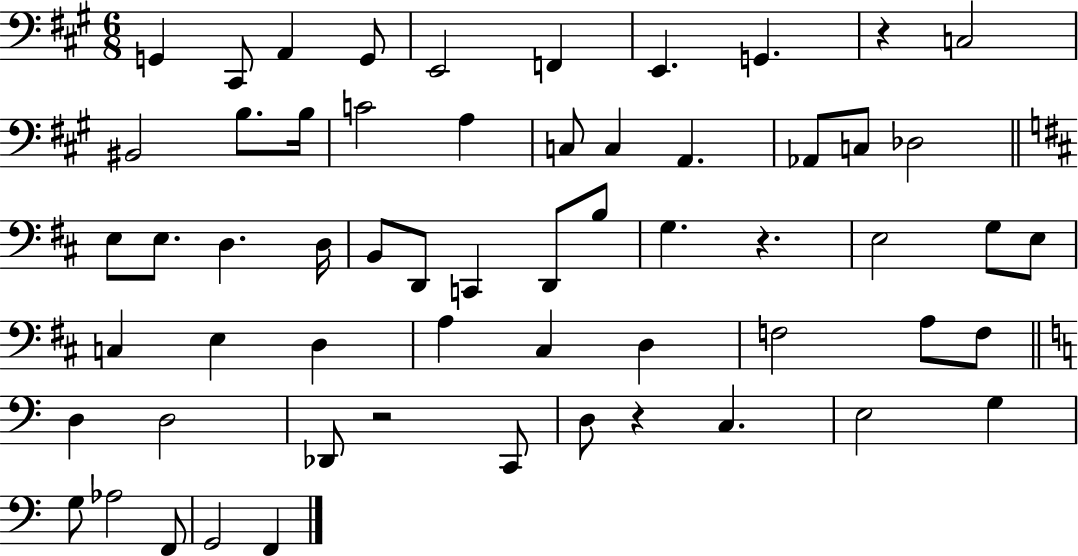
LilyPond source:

{
  \clef bass
  \numericTimeSignature
  \time 6/8
  \key a \major
  g,4 cis,8 a,4 g,8 | e,2 f,4 | e,4. g,4. | r4 c2 | \break bis,2 b8. b16 | c'2 a4 | c8 c4 a,4. | aes,8 c8 des2 | \break \bar "||" \break \key b \minor e8 e8. d4. d16 | b,8 d,8 c,4 d,8 b8 | g4. r4. | e2 g8 e8 | \break c4 e4 d4 | a4 cis4 d4 | f2 a8 f8 | \bar "||" \break \key c \major d4 d2 | des,8 r2 c,8 | d8 r4 c4. | e2 g4 | \break g8 aes2 f,8 | g,2 f,4 | \bar "|."
}